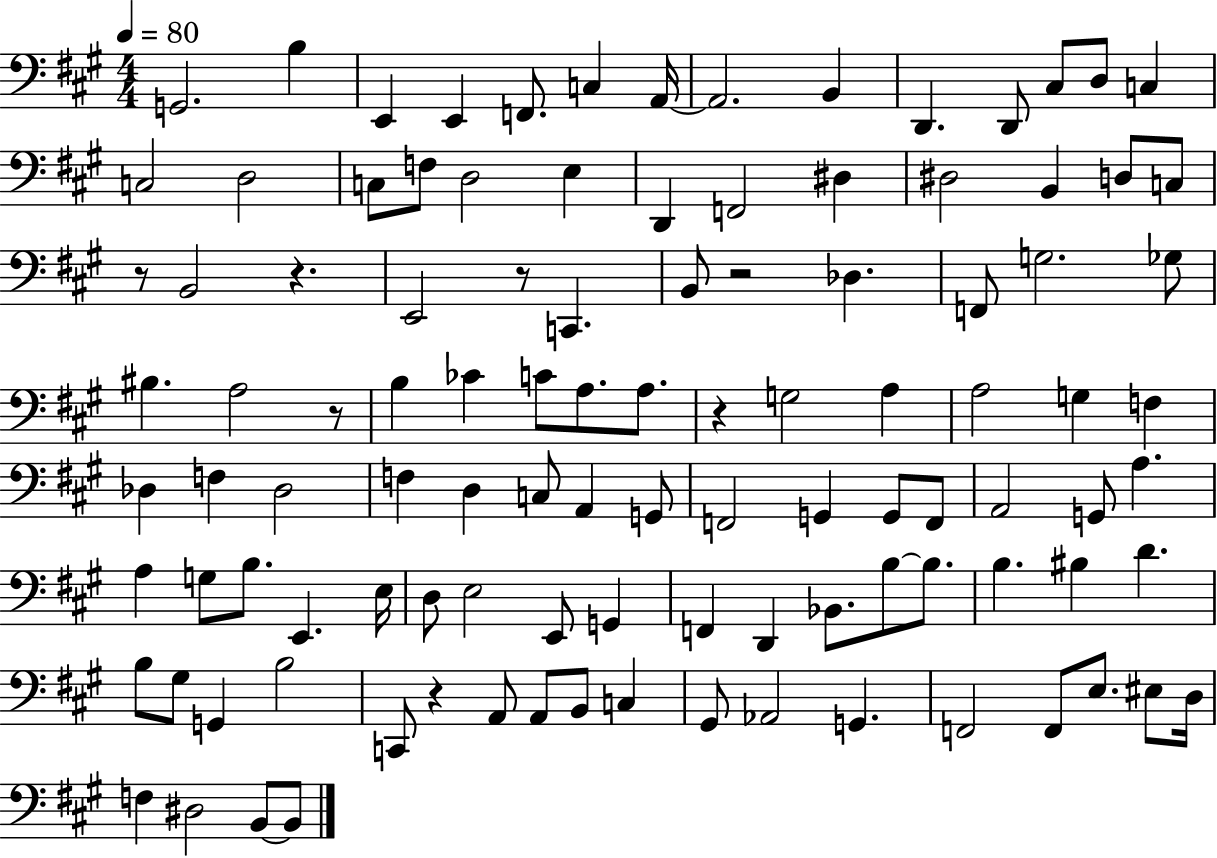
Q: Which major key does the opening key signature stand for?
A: A major